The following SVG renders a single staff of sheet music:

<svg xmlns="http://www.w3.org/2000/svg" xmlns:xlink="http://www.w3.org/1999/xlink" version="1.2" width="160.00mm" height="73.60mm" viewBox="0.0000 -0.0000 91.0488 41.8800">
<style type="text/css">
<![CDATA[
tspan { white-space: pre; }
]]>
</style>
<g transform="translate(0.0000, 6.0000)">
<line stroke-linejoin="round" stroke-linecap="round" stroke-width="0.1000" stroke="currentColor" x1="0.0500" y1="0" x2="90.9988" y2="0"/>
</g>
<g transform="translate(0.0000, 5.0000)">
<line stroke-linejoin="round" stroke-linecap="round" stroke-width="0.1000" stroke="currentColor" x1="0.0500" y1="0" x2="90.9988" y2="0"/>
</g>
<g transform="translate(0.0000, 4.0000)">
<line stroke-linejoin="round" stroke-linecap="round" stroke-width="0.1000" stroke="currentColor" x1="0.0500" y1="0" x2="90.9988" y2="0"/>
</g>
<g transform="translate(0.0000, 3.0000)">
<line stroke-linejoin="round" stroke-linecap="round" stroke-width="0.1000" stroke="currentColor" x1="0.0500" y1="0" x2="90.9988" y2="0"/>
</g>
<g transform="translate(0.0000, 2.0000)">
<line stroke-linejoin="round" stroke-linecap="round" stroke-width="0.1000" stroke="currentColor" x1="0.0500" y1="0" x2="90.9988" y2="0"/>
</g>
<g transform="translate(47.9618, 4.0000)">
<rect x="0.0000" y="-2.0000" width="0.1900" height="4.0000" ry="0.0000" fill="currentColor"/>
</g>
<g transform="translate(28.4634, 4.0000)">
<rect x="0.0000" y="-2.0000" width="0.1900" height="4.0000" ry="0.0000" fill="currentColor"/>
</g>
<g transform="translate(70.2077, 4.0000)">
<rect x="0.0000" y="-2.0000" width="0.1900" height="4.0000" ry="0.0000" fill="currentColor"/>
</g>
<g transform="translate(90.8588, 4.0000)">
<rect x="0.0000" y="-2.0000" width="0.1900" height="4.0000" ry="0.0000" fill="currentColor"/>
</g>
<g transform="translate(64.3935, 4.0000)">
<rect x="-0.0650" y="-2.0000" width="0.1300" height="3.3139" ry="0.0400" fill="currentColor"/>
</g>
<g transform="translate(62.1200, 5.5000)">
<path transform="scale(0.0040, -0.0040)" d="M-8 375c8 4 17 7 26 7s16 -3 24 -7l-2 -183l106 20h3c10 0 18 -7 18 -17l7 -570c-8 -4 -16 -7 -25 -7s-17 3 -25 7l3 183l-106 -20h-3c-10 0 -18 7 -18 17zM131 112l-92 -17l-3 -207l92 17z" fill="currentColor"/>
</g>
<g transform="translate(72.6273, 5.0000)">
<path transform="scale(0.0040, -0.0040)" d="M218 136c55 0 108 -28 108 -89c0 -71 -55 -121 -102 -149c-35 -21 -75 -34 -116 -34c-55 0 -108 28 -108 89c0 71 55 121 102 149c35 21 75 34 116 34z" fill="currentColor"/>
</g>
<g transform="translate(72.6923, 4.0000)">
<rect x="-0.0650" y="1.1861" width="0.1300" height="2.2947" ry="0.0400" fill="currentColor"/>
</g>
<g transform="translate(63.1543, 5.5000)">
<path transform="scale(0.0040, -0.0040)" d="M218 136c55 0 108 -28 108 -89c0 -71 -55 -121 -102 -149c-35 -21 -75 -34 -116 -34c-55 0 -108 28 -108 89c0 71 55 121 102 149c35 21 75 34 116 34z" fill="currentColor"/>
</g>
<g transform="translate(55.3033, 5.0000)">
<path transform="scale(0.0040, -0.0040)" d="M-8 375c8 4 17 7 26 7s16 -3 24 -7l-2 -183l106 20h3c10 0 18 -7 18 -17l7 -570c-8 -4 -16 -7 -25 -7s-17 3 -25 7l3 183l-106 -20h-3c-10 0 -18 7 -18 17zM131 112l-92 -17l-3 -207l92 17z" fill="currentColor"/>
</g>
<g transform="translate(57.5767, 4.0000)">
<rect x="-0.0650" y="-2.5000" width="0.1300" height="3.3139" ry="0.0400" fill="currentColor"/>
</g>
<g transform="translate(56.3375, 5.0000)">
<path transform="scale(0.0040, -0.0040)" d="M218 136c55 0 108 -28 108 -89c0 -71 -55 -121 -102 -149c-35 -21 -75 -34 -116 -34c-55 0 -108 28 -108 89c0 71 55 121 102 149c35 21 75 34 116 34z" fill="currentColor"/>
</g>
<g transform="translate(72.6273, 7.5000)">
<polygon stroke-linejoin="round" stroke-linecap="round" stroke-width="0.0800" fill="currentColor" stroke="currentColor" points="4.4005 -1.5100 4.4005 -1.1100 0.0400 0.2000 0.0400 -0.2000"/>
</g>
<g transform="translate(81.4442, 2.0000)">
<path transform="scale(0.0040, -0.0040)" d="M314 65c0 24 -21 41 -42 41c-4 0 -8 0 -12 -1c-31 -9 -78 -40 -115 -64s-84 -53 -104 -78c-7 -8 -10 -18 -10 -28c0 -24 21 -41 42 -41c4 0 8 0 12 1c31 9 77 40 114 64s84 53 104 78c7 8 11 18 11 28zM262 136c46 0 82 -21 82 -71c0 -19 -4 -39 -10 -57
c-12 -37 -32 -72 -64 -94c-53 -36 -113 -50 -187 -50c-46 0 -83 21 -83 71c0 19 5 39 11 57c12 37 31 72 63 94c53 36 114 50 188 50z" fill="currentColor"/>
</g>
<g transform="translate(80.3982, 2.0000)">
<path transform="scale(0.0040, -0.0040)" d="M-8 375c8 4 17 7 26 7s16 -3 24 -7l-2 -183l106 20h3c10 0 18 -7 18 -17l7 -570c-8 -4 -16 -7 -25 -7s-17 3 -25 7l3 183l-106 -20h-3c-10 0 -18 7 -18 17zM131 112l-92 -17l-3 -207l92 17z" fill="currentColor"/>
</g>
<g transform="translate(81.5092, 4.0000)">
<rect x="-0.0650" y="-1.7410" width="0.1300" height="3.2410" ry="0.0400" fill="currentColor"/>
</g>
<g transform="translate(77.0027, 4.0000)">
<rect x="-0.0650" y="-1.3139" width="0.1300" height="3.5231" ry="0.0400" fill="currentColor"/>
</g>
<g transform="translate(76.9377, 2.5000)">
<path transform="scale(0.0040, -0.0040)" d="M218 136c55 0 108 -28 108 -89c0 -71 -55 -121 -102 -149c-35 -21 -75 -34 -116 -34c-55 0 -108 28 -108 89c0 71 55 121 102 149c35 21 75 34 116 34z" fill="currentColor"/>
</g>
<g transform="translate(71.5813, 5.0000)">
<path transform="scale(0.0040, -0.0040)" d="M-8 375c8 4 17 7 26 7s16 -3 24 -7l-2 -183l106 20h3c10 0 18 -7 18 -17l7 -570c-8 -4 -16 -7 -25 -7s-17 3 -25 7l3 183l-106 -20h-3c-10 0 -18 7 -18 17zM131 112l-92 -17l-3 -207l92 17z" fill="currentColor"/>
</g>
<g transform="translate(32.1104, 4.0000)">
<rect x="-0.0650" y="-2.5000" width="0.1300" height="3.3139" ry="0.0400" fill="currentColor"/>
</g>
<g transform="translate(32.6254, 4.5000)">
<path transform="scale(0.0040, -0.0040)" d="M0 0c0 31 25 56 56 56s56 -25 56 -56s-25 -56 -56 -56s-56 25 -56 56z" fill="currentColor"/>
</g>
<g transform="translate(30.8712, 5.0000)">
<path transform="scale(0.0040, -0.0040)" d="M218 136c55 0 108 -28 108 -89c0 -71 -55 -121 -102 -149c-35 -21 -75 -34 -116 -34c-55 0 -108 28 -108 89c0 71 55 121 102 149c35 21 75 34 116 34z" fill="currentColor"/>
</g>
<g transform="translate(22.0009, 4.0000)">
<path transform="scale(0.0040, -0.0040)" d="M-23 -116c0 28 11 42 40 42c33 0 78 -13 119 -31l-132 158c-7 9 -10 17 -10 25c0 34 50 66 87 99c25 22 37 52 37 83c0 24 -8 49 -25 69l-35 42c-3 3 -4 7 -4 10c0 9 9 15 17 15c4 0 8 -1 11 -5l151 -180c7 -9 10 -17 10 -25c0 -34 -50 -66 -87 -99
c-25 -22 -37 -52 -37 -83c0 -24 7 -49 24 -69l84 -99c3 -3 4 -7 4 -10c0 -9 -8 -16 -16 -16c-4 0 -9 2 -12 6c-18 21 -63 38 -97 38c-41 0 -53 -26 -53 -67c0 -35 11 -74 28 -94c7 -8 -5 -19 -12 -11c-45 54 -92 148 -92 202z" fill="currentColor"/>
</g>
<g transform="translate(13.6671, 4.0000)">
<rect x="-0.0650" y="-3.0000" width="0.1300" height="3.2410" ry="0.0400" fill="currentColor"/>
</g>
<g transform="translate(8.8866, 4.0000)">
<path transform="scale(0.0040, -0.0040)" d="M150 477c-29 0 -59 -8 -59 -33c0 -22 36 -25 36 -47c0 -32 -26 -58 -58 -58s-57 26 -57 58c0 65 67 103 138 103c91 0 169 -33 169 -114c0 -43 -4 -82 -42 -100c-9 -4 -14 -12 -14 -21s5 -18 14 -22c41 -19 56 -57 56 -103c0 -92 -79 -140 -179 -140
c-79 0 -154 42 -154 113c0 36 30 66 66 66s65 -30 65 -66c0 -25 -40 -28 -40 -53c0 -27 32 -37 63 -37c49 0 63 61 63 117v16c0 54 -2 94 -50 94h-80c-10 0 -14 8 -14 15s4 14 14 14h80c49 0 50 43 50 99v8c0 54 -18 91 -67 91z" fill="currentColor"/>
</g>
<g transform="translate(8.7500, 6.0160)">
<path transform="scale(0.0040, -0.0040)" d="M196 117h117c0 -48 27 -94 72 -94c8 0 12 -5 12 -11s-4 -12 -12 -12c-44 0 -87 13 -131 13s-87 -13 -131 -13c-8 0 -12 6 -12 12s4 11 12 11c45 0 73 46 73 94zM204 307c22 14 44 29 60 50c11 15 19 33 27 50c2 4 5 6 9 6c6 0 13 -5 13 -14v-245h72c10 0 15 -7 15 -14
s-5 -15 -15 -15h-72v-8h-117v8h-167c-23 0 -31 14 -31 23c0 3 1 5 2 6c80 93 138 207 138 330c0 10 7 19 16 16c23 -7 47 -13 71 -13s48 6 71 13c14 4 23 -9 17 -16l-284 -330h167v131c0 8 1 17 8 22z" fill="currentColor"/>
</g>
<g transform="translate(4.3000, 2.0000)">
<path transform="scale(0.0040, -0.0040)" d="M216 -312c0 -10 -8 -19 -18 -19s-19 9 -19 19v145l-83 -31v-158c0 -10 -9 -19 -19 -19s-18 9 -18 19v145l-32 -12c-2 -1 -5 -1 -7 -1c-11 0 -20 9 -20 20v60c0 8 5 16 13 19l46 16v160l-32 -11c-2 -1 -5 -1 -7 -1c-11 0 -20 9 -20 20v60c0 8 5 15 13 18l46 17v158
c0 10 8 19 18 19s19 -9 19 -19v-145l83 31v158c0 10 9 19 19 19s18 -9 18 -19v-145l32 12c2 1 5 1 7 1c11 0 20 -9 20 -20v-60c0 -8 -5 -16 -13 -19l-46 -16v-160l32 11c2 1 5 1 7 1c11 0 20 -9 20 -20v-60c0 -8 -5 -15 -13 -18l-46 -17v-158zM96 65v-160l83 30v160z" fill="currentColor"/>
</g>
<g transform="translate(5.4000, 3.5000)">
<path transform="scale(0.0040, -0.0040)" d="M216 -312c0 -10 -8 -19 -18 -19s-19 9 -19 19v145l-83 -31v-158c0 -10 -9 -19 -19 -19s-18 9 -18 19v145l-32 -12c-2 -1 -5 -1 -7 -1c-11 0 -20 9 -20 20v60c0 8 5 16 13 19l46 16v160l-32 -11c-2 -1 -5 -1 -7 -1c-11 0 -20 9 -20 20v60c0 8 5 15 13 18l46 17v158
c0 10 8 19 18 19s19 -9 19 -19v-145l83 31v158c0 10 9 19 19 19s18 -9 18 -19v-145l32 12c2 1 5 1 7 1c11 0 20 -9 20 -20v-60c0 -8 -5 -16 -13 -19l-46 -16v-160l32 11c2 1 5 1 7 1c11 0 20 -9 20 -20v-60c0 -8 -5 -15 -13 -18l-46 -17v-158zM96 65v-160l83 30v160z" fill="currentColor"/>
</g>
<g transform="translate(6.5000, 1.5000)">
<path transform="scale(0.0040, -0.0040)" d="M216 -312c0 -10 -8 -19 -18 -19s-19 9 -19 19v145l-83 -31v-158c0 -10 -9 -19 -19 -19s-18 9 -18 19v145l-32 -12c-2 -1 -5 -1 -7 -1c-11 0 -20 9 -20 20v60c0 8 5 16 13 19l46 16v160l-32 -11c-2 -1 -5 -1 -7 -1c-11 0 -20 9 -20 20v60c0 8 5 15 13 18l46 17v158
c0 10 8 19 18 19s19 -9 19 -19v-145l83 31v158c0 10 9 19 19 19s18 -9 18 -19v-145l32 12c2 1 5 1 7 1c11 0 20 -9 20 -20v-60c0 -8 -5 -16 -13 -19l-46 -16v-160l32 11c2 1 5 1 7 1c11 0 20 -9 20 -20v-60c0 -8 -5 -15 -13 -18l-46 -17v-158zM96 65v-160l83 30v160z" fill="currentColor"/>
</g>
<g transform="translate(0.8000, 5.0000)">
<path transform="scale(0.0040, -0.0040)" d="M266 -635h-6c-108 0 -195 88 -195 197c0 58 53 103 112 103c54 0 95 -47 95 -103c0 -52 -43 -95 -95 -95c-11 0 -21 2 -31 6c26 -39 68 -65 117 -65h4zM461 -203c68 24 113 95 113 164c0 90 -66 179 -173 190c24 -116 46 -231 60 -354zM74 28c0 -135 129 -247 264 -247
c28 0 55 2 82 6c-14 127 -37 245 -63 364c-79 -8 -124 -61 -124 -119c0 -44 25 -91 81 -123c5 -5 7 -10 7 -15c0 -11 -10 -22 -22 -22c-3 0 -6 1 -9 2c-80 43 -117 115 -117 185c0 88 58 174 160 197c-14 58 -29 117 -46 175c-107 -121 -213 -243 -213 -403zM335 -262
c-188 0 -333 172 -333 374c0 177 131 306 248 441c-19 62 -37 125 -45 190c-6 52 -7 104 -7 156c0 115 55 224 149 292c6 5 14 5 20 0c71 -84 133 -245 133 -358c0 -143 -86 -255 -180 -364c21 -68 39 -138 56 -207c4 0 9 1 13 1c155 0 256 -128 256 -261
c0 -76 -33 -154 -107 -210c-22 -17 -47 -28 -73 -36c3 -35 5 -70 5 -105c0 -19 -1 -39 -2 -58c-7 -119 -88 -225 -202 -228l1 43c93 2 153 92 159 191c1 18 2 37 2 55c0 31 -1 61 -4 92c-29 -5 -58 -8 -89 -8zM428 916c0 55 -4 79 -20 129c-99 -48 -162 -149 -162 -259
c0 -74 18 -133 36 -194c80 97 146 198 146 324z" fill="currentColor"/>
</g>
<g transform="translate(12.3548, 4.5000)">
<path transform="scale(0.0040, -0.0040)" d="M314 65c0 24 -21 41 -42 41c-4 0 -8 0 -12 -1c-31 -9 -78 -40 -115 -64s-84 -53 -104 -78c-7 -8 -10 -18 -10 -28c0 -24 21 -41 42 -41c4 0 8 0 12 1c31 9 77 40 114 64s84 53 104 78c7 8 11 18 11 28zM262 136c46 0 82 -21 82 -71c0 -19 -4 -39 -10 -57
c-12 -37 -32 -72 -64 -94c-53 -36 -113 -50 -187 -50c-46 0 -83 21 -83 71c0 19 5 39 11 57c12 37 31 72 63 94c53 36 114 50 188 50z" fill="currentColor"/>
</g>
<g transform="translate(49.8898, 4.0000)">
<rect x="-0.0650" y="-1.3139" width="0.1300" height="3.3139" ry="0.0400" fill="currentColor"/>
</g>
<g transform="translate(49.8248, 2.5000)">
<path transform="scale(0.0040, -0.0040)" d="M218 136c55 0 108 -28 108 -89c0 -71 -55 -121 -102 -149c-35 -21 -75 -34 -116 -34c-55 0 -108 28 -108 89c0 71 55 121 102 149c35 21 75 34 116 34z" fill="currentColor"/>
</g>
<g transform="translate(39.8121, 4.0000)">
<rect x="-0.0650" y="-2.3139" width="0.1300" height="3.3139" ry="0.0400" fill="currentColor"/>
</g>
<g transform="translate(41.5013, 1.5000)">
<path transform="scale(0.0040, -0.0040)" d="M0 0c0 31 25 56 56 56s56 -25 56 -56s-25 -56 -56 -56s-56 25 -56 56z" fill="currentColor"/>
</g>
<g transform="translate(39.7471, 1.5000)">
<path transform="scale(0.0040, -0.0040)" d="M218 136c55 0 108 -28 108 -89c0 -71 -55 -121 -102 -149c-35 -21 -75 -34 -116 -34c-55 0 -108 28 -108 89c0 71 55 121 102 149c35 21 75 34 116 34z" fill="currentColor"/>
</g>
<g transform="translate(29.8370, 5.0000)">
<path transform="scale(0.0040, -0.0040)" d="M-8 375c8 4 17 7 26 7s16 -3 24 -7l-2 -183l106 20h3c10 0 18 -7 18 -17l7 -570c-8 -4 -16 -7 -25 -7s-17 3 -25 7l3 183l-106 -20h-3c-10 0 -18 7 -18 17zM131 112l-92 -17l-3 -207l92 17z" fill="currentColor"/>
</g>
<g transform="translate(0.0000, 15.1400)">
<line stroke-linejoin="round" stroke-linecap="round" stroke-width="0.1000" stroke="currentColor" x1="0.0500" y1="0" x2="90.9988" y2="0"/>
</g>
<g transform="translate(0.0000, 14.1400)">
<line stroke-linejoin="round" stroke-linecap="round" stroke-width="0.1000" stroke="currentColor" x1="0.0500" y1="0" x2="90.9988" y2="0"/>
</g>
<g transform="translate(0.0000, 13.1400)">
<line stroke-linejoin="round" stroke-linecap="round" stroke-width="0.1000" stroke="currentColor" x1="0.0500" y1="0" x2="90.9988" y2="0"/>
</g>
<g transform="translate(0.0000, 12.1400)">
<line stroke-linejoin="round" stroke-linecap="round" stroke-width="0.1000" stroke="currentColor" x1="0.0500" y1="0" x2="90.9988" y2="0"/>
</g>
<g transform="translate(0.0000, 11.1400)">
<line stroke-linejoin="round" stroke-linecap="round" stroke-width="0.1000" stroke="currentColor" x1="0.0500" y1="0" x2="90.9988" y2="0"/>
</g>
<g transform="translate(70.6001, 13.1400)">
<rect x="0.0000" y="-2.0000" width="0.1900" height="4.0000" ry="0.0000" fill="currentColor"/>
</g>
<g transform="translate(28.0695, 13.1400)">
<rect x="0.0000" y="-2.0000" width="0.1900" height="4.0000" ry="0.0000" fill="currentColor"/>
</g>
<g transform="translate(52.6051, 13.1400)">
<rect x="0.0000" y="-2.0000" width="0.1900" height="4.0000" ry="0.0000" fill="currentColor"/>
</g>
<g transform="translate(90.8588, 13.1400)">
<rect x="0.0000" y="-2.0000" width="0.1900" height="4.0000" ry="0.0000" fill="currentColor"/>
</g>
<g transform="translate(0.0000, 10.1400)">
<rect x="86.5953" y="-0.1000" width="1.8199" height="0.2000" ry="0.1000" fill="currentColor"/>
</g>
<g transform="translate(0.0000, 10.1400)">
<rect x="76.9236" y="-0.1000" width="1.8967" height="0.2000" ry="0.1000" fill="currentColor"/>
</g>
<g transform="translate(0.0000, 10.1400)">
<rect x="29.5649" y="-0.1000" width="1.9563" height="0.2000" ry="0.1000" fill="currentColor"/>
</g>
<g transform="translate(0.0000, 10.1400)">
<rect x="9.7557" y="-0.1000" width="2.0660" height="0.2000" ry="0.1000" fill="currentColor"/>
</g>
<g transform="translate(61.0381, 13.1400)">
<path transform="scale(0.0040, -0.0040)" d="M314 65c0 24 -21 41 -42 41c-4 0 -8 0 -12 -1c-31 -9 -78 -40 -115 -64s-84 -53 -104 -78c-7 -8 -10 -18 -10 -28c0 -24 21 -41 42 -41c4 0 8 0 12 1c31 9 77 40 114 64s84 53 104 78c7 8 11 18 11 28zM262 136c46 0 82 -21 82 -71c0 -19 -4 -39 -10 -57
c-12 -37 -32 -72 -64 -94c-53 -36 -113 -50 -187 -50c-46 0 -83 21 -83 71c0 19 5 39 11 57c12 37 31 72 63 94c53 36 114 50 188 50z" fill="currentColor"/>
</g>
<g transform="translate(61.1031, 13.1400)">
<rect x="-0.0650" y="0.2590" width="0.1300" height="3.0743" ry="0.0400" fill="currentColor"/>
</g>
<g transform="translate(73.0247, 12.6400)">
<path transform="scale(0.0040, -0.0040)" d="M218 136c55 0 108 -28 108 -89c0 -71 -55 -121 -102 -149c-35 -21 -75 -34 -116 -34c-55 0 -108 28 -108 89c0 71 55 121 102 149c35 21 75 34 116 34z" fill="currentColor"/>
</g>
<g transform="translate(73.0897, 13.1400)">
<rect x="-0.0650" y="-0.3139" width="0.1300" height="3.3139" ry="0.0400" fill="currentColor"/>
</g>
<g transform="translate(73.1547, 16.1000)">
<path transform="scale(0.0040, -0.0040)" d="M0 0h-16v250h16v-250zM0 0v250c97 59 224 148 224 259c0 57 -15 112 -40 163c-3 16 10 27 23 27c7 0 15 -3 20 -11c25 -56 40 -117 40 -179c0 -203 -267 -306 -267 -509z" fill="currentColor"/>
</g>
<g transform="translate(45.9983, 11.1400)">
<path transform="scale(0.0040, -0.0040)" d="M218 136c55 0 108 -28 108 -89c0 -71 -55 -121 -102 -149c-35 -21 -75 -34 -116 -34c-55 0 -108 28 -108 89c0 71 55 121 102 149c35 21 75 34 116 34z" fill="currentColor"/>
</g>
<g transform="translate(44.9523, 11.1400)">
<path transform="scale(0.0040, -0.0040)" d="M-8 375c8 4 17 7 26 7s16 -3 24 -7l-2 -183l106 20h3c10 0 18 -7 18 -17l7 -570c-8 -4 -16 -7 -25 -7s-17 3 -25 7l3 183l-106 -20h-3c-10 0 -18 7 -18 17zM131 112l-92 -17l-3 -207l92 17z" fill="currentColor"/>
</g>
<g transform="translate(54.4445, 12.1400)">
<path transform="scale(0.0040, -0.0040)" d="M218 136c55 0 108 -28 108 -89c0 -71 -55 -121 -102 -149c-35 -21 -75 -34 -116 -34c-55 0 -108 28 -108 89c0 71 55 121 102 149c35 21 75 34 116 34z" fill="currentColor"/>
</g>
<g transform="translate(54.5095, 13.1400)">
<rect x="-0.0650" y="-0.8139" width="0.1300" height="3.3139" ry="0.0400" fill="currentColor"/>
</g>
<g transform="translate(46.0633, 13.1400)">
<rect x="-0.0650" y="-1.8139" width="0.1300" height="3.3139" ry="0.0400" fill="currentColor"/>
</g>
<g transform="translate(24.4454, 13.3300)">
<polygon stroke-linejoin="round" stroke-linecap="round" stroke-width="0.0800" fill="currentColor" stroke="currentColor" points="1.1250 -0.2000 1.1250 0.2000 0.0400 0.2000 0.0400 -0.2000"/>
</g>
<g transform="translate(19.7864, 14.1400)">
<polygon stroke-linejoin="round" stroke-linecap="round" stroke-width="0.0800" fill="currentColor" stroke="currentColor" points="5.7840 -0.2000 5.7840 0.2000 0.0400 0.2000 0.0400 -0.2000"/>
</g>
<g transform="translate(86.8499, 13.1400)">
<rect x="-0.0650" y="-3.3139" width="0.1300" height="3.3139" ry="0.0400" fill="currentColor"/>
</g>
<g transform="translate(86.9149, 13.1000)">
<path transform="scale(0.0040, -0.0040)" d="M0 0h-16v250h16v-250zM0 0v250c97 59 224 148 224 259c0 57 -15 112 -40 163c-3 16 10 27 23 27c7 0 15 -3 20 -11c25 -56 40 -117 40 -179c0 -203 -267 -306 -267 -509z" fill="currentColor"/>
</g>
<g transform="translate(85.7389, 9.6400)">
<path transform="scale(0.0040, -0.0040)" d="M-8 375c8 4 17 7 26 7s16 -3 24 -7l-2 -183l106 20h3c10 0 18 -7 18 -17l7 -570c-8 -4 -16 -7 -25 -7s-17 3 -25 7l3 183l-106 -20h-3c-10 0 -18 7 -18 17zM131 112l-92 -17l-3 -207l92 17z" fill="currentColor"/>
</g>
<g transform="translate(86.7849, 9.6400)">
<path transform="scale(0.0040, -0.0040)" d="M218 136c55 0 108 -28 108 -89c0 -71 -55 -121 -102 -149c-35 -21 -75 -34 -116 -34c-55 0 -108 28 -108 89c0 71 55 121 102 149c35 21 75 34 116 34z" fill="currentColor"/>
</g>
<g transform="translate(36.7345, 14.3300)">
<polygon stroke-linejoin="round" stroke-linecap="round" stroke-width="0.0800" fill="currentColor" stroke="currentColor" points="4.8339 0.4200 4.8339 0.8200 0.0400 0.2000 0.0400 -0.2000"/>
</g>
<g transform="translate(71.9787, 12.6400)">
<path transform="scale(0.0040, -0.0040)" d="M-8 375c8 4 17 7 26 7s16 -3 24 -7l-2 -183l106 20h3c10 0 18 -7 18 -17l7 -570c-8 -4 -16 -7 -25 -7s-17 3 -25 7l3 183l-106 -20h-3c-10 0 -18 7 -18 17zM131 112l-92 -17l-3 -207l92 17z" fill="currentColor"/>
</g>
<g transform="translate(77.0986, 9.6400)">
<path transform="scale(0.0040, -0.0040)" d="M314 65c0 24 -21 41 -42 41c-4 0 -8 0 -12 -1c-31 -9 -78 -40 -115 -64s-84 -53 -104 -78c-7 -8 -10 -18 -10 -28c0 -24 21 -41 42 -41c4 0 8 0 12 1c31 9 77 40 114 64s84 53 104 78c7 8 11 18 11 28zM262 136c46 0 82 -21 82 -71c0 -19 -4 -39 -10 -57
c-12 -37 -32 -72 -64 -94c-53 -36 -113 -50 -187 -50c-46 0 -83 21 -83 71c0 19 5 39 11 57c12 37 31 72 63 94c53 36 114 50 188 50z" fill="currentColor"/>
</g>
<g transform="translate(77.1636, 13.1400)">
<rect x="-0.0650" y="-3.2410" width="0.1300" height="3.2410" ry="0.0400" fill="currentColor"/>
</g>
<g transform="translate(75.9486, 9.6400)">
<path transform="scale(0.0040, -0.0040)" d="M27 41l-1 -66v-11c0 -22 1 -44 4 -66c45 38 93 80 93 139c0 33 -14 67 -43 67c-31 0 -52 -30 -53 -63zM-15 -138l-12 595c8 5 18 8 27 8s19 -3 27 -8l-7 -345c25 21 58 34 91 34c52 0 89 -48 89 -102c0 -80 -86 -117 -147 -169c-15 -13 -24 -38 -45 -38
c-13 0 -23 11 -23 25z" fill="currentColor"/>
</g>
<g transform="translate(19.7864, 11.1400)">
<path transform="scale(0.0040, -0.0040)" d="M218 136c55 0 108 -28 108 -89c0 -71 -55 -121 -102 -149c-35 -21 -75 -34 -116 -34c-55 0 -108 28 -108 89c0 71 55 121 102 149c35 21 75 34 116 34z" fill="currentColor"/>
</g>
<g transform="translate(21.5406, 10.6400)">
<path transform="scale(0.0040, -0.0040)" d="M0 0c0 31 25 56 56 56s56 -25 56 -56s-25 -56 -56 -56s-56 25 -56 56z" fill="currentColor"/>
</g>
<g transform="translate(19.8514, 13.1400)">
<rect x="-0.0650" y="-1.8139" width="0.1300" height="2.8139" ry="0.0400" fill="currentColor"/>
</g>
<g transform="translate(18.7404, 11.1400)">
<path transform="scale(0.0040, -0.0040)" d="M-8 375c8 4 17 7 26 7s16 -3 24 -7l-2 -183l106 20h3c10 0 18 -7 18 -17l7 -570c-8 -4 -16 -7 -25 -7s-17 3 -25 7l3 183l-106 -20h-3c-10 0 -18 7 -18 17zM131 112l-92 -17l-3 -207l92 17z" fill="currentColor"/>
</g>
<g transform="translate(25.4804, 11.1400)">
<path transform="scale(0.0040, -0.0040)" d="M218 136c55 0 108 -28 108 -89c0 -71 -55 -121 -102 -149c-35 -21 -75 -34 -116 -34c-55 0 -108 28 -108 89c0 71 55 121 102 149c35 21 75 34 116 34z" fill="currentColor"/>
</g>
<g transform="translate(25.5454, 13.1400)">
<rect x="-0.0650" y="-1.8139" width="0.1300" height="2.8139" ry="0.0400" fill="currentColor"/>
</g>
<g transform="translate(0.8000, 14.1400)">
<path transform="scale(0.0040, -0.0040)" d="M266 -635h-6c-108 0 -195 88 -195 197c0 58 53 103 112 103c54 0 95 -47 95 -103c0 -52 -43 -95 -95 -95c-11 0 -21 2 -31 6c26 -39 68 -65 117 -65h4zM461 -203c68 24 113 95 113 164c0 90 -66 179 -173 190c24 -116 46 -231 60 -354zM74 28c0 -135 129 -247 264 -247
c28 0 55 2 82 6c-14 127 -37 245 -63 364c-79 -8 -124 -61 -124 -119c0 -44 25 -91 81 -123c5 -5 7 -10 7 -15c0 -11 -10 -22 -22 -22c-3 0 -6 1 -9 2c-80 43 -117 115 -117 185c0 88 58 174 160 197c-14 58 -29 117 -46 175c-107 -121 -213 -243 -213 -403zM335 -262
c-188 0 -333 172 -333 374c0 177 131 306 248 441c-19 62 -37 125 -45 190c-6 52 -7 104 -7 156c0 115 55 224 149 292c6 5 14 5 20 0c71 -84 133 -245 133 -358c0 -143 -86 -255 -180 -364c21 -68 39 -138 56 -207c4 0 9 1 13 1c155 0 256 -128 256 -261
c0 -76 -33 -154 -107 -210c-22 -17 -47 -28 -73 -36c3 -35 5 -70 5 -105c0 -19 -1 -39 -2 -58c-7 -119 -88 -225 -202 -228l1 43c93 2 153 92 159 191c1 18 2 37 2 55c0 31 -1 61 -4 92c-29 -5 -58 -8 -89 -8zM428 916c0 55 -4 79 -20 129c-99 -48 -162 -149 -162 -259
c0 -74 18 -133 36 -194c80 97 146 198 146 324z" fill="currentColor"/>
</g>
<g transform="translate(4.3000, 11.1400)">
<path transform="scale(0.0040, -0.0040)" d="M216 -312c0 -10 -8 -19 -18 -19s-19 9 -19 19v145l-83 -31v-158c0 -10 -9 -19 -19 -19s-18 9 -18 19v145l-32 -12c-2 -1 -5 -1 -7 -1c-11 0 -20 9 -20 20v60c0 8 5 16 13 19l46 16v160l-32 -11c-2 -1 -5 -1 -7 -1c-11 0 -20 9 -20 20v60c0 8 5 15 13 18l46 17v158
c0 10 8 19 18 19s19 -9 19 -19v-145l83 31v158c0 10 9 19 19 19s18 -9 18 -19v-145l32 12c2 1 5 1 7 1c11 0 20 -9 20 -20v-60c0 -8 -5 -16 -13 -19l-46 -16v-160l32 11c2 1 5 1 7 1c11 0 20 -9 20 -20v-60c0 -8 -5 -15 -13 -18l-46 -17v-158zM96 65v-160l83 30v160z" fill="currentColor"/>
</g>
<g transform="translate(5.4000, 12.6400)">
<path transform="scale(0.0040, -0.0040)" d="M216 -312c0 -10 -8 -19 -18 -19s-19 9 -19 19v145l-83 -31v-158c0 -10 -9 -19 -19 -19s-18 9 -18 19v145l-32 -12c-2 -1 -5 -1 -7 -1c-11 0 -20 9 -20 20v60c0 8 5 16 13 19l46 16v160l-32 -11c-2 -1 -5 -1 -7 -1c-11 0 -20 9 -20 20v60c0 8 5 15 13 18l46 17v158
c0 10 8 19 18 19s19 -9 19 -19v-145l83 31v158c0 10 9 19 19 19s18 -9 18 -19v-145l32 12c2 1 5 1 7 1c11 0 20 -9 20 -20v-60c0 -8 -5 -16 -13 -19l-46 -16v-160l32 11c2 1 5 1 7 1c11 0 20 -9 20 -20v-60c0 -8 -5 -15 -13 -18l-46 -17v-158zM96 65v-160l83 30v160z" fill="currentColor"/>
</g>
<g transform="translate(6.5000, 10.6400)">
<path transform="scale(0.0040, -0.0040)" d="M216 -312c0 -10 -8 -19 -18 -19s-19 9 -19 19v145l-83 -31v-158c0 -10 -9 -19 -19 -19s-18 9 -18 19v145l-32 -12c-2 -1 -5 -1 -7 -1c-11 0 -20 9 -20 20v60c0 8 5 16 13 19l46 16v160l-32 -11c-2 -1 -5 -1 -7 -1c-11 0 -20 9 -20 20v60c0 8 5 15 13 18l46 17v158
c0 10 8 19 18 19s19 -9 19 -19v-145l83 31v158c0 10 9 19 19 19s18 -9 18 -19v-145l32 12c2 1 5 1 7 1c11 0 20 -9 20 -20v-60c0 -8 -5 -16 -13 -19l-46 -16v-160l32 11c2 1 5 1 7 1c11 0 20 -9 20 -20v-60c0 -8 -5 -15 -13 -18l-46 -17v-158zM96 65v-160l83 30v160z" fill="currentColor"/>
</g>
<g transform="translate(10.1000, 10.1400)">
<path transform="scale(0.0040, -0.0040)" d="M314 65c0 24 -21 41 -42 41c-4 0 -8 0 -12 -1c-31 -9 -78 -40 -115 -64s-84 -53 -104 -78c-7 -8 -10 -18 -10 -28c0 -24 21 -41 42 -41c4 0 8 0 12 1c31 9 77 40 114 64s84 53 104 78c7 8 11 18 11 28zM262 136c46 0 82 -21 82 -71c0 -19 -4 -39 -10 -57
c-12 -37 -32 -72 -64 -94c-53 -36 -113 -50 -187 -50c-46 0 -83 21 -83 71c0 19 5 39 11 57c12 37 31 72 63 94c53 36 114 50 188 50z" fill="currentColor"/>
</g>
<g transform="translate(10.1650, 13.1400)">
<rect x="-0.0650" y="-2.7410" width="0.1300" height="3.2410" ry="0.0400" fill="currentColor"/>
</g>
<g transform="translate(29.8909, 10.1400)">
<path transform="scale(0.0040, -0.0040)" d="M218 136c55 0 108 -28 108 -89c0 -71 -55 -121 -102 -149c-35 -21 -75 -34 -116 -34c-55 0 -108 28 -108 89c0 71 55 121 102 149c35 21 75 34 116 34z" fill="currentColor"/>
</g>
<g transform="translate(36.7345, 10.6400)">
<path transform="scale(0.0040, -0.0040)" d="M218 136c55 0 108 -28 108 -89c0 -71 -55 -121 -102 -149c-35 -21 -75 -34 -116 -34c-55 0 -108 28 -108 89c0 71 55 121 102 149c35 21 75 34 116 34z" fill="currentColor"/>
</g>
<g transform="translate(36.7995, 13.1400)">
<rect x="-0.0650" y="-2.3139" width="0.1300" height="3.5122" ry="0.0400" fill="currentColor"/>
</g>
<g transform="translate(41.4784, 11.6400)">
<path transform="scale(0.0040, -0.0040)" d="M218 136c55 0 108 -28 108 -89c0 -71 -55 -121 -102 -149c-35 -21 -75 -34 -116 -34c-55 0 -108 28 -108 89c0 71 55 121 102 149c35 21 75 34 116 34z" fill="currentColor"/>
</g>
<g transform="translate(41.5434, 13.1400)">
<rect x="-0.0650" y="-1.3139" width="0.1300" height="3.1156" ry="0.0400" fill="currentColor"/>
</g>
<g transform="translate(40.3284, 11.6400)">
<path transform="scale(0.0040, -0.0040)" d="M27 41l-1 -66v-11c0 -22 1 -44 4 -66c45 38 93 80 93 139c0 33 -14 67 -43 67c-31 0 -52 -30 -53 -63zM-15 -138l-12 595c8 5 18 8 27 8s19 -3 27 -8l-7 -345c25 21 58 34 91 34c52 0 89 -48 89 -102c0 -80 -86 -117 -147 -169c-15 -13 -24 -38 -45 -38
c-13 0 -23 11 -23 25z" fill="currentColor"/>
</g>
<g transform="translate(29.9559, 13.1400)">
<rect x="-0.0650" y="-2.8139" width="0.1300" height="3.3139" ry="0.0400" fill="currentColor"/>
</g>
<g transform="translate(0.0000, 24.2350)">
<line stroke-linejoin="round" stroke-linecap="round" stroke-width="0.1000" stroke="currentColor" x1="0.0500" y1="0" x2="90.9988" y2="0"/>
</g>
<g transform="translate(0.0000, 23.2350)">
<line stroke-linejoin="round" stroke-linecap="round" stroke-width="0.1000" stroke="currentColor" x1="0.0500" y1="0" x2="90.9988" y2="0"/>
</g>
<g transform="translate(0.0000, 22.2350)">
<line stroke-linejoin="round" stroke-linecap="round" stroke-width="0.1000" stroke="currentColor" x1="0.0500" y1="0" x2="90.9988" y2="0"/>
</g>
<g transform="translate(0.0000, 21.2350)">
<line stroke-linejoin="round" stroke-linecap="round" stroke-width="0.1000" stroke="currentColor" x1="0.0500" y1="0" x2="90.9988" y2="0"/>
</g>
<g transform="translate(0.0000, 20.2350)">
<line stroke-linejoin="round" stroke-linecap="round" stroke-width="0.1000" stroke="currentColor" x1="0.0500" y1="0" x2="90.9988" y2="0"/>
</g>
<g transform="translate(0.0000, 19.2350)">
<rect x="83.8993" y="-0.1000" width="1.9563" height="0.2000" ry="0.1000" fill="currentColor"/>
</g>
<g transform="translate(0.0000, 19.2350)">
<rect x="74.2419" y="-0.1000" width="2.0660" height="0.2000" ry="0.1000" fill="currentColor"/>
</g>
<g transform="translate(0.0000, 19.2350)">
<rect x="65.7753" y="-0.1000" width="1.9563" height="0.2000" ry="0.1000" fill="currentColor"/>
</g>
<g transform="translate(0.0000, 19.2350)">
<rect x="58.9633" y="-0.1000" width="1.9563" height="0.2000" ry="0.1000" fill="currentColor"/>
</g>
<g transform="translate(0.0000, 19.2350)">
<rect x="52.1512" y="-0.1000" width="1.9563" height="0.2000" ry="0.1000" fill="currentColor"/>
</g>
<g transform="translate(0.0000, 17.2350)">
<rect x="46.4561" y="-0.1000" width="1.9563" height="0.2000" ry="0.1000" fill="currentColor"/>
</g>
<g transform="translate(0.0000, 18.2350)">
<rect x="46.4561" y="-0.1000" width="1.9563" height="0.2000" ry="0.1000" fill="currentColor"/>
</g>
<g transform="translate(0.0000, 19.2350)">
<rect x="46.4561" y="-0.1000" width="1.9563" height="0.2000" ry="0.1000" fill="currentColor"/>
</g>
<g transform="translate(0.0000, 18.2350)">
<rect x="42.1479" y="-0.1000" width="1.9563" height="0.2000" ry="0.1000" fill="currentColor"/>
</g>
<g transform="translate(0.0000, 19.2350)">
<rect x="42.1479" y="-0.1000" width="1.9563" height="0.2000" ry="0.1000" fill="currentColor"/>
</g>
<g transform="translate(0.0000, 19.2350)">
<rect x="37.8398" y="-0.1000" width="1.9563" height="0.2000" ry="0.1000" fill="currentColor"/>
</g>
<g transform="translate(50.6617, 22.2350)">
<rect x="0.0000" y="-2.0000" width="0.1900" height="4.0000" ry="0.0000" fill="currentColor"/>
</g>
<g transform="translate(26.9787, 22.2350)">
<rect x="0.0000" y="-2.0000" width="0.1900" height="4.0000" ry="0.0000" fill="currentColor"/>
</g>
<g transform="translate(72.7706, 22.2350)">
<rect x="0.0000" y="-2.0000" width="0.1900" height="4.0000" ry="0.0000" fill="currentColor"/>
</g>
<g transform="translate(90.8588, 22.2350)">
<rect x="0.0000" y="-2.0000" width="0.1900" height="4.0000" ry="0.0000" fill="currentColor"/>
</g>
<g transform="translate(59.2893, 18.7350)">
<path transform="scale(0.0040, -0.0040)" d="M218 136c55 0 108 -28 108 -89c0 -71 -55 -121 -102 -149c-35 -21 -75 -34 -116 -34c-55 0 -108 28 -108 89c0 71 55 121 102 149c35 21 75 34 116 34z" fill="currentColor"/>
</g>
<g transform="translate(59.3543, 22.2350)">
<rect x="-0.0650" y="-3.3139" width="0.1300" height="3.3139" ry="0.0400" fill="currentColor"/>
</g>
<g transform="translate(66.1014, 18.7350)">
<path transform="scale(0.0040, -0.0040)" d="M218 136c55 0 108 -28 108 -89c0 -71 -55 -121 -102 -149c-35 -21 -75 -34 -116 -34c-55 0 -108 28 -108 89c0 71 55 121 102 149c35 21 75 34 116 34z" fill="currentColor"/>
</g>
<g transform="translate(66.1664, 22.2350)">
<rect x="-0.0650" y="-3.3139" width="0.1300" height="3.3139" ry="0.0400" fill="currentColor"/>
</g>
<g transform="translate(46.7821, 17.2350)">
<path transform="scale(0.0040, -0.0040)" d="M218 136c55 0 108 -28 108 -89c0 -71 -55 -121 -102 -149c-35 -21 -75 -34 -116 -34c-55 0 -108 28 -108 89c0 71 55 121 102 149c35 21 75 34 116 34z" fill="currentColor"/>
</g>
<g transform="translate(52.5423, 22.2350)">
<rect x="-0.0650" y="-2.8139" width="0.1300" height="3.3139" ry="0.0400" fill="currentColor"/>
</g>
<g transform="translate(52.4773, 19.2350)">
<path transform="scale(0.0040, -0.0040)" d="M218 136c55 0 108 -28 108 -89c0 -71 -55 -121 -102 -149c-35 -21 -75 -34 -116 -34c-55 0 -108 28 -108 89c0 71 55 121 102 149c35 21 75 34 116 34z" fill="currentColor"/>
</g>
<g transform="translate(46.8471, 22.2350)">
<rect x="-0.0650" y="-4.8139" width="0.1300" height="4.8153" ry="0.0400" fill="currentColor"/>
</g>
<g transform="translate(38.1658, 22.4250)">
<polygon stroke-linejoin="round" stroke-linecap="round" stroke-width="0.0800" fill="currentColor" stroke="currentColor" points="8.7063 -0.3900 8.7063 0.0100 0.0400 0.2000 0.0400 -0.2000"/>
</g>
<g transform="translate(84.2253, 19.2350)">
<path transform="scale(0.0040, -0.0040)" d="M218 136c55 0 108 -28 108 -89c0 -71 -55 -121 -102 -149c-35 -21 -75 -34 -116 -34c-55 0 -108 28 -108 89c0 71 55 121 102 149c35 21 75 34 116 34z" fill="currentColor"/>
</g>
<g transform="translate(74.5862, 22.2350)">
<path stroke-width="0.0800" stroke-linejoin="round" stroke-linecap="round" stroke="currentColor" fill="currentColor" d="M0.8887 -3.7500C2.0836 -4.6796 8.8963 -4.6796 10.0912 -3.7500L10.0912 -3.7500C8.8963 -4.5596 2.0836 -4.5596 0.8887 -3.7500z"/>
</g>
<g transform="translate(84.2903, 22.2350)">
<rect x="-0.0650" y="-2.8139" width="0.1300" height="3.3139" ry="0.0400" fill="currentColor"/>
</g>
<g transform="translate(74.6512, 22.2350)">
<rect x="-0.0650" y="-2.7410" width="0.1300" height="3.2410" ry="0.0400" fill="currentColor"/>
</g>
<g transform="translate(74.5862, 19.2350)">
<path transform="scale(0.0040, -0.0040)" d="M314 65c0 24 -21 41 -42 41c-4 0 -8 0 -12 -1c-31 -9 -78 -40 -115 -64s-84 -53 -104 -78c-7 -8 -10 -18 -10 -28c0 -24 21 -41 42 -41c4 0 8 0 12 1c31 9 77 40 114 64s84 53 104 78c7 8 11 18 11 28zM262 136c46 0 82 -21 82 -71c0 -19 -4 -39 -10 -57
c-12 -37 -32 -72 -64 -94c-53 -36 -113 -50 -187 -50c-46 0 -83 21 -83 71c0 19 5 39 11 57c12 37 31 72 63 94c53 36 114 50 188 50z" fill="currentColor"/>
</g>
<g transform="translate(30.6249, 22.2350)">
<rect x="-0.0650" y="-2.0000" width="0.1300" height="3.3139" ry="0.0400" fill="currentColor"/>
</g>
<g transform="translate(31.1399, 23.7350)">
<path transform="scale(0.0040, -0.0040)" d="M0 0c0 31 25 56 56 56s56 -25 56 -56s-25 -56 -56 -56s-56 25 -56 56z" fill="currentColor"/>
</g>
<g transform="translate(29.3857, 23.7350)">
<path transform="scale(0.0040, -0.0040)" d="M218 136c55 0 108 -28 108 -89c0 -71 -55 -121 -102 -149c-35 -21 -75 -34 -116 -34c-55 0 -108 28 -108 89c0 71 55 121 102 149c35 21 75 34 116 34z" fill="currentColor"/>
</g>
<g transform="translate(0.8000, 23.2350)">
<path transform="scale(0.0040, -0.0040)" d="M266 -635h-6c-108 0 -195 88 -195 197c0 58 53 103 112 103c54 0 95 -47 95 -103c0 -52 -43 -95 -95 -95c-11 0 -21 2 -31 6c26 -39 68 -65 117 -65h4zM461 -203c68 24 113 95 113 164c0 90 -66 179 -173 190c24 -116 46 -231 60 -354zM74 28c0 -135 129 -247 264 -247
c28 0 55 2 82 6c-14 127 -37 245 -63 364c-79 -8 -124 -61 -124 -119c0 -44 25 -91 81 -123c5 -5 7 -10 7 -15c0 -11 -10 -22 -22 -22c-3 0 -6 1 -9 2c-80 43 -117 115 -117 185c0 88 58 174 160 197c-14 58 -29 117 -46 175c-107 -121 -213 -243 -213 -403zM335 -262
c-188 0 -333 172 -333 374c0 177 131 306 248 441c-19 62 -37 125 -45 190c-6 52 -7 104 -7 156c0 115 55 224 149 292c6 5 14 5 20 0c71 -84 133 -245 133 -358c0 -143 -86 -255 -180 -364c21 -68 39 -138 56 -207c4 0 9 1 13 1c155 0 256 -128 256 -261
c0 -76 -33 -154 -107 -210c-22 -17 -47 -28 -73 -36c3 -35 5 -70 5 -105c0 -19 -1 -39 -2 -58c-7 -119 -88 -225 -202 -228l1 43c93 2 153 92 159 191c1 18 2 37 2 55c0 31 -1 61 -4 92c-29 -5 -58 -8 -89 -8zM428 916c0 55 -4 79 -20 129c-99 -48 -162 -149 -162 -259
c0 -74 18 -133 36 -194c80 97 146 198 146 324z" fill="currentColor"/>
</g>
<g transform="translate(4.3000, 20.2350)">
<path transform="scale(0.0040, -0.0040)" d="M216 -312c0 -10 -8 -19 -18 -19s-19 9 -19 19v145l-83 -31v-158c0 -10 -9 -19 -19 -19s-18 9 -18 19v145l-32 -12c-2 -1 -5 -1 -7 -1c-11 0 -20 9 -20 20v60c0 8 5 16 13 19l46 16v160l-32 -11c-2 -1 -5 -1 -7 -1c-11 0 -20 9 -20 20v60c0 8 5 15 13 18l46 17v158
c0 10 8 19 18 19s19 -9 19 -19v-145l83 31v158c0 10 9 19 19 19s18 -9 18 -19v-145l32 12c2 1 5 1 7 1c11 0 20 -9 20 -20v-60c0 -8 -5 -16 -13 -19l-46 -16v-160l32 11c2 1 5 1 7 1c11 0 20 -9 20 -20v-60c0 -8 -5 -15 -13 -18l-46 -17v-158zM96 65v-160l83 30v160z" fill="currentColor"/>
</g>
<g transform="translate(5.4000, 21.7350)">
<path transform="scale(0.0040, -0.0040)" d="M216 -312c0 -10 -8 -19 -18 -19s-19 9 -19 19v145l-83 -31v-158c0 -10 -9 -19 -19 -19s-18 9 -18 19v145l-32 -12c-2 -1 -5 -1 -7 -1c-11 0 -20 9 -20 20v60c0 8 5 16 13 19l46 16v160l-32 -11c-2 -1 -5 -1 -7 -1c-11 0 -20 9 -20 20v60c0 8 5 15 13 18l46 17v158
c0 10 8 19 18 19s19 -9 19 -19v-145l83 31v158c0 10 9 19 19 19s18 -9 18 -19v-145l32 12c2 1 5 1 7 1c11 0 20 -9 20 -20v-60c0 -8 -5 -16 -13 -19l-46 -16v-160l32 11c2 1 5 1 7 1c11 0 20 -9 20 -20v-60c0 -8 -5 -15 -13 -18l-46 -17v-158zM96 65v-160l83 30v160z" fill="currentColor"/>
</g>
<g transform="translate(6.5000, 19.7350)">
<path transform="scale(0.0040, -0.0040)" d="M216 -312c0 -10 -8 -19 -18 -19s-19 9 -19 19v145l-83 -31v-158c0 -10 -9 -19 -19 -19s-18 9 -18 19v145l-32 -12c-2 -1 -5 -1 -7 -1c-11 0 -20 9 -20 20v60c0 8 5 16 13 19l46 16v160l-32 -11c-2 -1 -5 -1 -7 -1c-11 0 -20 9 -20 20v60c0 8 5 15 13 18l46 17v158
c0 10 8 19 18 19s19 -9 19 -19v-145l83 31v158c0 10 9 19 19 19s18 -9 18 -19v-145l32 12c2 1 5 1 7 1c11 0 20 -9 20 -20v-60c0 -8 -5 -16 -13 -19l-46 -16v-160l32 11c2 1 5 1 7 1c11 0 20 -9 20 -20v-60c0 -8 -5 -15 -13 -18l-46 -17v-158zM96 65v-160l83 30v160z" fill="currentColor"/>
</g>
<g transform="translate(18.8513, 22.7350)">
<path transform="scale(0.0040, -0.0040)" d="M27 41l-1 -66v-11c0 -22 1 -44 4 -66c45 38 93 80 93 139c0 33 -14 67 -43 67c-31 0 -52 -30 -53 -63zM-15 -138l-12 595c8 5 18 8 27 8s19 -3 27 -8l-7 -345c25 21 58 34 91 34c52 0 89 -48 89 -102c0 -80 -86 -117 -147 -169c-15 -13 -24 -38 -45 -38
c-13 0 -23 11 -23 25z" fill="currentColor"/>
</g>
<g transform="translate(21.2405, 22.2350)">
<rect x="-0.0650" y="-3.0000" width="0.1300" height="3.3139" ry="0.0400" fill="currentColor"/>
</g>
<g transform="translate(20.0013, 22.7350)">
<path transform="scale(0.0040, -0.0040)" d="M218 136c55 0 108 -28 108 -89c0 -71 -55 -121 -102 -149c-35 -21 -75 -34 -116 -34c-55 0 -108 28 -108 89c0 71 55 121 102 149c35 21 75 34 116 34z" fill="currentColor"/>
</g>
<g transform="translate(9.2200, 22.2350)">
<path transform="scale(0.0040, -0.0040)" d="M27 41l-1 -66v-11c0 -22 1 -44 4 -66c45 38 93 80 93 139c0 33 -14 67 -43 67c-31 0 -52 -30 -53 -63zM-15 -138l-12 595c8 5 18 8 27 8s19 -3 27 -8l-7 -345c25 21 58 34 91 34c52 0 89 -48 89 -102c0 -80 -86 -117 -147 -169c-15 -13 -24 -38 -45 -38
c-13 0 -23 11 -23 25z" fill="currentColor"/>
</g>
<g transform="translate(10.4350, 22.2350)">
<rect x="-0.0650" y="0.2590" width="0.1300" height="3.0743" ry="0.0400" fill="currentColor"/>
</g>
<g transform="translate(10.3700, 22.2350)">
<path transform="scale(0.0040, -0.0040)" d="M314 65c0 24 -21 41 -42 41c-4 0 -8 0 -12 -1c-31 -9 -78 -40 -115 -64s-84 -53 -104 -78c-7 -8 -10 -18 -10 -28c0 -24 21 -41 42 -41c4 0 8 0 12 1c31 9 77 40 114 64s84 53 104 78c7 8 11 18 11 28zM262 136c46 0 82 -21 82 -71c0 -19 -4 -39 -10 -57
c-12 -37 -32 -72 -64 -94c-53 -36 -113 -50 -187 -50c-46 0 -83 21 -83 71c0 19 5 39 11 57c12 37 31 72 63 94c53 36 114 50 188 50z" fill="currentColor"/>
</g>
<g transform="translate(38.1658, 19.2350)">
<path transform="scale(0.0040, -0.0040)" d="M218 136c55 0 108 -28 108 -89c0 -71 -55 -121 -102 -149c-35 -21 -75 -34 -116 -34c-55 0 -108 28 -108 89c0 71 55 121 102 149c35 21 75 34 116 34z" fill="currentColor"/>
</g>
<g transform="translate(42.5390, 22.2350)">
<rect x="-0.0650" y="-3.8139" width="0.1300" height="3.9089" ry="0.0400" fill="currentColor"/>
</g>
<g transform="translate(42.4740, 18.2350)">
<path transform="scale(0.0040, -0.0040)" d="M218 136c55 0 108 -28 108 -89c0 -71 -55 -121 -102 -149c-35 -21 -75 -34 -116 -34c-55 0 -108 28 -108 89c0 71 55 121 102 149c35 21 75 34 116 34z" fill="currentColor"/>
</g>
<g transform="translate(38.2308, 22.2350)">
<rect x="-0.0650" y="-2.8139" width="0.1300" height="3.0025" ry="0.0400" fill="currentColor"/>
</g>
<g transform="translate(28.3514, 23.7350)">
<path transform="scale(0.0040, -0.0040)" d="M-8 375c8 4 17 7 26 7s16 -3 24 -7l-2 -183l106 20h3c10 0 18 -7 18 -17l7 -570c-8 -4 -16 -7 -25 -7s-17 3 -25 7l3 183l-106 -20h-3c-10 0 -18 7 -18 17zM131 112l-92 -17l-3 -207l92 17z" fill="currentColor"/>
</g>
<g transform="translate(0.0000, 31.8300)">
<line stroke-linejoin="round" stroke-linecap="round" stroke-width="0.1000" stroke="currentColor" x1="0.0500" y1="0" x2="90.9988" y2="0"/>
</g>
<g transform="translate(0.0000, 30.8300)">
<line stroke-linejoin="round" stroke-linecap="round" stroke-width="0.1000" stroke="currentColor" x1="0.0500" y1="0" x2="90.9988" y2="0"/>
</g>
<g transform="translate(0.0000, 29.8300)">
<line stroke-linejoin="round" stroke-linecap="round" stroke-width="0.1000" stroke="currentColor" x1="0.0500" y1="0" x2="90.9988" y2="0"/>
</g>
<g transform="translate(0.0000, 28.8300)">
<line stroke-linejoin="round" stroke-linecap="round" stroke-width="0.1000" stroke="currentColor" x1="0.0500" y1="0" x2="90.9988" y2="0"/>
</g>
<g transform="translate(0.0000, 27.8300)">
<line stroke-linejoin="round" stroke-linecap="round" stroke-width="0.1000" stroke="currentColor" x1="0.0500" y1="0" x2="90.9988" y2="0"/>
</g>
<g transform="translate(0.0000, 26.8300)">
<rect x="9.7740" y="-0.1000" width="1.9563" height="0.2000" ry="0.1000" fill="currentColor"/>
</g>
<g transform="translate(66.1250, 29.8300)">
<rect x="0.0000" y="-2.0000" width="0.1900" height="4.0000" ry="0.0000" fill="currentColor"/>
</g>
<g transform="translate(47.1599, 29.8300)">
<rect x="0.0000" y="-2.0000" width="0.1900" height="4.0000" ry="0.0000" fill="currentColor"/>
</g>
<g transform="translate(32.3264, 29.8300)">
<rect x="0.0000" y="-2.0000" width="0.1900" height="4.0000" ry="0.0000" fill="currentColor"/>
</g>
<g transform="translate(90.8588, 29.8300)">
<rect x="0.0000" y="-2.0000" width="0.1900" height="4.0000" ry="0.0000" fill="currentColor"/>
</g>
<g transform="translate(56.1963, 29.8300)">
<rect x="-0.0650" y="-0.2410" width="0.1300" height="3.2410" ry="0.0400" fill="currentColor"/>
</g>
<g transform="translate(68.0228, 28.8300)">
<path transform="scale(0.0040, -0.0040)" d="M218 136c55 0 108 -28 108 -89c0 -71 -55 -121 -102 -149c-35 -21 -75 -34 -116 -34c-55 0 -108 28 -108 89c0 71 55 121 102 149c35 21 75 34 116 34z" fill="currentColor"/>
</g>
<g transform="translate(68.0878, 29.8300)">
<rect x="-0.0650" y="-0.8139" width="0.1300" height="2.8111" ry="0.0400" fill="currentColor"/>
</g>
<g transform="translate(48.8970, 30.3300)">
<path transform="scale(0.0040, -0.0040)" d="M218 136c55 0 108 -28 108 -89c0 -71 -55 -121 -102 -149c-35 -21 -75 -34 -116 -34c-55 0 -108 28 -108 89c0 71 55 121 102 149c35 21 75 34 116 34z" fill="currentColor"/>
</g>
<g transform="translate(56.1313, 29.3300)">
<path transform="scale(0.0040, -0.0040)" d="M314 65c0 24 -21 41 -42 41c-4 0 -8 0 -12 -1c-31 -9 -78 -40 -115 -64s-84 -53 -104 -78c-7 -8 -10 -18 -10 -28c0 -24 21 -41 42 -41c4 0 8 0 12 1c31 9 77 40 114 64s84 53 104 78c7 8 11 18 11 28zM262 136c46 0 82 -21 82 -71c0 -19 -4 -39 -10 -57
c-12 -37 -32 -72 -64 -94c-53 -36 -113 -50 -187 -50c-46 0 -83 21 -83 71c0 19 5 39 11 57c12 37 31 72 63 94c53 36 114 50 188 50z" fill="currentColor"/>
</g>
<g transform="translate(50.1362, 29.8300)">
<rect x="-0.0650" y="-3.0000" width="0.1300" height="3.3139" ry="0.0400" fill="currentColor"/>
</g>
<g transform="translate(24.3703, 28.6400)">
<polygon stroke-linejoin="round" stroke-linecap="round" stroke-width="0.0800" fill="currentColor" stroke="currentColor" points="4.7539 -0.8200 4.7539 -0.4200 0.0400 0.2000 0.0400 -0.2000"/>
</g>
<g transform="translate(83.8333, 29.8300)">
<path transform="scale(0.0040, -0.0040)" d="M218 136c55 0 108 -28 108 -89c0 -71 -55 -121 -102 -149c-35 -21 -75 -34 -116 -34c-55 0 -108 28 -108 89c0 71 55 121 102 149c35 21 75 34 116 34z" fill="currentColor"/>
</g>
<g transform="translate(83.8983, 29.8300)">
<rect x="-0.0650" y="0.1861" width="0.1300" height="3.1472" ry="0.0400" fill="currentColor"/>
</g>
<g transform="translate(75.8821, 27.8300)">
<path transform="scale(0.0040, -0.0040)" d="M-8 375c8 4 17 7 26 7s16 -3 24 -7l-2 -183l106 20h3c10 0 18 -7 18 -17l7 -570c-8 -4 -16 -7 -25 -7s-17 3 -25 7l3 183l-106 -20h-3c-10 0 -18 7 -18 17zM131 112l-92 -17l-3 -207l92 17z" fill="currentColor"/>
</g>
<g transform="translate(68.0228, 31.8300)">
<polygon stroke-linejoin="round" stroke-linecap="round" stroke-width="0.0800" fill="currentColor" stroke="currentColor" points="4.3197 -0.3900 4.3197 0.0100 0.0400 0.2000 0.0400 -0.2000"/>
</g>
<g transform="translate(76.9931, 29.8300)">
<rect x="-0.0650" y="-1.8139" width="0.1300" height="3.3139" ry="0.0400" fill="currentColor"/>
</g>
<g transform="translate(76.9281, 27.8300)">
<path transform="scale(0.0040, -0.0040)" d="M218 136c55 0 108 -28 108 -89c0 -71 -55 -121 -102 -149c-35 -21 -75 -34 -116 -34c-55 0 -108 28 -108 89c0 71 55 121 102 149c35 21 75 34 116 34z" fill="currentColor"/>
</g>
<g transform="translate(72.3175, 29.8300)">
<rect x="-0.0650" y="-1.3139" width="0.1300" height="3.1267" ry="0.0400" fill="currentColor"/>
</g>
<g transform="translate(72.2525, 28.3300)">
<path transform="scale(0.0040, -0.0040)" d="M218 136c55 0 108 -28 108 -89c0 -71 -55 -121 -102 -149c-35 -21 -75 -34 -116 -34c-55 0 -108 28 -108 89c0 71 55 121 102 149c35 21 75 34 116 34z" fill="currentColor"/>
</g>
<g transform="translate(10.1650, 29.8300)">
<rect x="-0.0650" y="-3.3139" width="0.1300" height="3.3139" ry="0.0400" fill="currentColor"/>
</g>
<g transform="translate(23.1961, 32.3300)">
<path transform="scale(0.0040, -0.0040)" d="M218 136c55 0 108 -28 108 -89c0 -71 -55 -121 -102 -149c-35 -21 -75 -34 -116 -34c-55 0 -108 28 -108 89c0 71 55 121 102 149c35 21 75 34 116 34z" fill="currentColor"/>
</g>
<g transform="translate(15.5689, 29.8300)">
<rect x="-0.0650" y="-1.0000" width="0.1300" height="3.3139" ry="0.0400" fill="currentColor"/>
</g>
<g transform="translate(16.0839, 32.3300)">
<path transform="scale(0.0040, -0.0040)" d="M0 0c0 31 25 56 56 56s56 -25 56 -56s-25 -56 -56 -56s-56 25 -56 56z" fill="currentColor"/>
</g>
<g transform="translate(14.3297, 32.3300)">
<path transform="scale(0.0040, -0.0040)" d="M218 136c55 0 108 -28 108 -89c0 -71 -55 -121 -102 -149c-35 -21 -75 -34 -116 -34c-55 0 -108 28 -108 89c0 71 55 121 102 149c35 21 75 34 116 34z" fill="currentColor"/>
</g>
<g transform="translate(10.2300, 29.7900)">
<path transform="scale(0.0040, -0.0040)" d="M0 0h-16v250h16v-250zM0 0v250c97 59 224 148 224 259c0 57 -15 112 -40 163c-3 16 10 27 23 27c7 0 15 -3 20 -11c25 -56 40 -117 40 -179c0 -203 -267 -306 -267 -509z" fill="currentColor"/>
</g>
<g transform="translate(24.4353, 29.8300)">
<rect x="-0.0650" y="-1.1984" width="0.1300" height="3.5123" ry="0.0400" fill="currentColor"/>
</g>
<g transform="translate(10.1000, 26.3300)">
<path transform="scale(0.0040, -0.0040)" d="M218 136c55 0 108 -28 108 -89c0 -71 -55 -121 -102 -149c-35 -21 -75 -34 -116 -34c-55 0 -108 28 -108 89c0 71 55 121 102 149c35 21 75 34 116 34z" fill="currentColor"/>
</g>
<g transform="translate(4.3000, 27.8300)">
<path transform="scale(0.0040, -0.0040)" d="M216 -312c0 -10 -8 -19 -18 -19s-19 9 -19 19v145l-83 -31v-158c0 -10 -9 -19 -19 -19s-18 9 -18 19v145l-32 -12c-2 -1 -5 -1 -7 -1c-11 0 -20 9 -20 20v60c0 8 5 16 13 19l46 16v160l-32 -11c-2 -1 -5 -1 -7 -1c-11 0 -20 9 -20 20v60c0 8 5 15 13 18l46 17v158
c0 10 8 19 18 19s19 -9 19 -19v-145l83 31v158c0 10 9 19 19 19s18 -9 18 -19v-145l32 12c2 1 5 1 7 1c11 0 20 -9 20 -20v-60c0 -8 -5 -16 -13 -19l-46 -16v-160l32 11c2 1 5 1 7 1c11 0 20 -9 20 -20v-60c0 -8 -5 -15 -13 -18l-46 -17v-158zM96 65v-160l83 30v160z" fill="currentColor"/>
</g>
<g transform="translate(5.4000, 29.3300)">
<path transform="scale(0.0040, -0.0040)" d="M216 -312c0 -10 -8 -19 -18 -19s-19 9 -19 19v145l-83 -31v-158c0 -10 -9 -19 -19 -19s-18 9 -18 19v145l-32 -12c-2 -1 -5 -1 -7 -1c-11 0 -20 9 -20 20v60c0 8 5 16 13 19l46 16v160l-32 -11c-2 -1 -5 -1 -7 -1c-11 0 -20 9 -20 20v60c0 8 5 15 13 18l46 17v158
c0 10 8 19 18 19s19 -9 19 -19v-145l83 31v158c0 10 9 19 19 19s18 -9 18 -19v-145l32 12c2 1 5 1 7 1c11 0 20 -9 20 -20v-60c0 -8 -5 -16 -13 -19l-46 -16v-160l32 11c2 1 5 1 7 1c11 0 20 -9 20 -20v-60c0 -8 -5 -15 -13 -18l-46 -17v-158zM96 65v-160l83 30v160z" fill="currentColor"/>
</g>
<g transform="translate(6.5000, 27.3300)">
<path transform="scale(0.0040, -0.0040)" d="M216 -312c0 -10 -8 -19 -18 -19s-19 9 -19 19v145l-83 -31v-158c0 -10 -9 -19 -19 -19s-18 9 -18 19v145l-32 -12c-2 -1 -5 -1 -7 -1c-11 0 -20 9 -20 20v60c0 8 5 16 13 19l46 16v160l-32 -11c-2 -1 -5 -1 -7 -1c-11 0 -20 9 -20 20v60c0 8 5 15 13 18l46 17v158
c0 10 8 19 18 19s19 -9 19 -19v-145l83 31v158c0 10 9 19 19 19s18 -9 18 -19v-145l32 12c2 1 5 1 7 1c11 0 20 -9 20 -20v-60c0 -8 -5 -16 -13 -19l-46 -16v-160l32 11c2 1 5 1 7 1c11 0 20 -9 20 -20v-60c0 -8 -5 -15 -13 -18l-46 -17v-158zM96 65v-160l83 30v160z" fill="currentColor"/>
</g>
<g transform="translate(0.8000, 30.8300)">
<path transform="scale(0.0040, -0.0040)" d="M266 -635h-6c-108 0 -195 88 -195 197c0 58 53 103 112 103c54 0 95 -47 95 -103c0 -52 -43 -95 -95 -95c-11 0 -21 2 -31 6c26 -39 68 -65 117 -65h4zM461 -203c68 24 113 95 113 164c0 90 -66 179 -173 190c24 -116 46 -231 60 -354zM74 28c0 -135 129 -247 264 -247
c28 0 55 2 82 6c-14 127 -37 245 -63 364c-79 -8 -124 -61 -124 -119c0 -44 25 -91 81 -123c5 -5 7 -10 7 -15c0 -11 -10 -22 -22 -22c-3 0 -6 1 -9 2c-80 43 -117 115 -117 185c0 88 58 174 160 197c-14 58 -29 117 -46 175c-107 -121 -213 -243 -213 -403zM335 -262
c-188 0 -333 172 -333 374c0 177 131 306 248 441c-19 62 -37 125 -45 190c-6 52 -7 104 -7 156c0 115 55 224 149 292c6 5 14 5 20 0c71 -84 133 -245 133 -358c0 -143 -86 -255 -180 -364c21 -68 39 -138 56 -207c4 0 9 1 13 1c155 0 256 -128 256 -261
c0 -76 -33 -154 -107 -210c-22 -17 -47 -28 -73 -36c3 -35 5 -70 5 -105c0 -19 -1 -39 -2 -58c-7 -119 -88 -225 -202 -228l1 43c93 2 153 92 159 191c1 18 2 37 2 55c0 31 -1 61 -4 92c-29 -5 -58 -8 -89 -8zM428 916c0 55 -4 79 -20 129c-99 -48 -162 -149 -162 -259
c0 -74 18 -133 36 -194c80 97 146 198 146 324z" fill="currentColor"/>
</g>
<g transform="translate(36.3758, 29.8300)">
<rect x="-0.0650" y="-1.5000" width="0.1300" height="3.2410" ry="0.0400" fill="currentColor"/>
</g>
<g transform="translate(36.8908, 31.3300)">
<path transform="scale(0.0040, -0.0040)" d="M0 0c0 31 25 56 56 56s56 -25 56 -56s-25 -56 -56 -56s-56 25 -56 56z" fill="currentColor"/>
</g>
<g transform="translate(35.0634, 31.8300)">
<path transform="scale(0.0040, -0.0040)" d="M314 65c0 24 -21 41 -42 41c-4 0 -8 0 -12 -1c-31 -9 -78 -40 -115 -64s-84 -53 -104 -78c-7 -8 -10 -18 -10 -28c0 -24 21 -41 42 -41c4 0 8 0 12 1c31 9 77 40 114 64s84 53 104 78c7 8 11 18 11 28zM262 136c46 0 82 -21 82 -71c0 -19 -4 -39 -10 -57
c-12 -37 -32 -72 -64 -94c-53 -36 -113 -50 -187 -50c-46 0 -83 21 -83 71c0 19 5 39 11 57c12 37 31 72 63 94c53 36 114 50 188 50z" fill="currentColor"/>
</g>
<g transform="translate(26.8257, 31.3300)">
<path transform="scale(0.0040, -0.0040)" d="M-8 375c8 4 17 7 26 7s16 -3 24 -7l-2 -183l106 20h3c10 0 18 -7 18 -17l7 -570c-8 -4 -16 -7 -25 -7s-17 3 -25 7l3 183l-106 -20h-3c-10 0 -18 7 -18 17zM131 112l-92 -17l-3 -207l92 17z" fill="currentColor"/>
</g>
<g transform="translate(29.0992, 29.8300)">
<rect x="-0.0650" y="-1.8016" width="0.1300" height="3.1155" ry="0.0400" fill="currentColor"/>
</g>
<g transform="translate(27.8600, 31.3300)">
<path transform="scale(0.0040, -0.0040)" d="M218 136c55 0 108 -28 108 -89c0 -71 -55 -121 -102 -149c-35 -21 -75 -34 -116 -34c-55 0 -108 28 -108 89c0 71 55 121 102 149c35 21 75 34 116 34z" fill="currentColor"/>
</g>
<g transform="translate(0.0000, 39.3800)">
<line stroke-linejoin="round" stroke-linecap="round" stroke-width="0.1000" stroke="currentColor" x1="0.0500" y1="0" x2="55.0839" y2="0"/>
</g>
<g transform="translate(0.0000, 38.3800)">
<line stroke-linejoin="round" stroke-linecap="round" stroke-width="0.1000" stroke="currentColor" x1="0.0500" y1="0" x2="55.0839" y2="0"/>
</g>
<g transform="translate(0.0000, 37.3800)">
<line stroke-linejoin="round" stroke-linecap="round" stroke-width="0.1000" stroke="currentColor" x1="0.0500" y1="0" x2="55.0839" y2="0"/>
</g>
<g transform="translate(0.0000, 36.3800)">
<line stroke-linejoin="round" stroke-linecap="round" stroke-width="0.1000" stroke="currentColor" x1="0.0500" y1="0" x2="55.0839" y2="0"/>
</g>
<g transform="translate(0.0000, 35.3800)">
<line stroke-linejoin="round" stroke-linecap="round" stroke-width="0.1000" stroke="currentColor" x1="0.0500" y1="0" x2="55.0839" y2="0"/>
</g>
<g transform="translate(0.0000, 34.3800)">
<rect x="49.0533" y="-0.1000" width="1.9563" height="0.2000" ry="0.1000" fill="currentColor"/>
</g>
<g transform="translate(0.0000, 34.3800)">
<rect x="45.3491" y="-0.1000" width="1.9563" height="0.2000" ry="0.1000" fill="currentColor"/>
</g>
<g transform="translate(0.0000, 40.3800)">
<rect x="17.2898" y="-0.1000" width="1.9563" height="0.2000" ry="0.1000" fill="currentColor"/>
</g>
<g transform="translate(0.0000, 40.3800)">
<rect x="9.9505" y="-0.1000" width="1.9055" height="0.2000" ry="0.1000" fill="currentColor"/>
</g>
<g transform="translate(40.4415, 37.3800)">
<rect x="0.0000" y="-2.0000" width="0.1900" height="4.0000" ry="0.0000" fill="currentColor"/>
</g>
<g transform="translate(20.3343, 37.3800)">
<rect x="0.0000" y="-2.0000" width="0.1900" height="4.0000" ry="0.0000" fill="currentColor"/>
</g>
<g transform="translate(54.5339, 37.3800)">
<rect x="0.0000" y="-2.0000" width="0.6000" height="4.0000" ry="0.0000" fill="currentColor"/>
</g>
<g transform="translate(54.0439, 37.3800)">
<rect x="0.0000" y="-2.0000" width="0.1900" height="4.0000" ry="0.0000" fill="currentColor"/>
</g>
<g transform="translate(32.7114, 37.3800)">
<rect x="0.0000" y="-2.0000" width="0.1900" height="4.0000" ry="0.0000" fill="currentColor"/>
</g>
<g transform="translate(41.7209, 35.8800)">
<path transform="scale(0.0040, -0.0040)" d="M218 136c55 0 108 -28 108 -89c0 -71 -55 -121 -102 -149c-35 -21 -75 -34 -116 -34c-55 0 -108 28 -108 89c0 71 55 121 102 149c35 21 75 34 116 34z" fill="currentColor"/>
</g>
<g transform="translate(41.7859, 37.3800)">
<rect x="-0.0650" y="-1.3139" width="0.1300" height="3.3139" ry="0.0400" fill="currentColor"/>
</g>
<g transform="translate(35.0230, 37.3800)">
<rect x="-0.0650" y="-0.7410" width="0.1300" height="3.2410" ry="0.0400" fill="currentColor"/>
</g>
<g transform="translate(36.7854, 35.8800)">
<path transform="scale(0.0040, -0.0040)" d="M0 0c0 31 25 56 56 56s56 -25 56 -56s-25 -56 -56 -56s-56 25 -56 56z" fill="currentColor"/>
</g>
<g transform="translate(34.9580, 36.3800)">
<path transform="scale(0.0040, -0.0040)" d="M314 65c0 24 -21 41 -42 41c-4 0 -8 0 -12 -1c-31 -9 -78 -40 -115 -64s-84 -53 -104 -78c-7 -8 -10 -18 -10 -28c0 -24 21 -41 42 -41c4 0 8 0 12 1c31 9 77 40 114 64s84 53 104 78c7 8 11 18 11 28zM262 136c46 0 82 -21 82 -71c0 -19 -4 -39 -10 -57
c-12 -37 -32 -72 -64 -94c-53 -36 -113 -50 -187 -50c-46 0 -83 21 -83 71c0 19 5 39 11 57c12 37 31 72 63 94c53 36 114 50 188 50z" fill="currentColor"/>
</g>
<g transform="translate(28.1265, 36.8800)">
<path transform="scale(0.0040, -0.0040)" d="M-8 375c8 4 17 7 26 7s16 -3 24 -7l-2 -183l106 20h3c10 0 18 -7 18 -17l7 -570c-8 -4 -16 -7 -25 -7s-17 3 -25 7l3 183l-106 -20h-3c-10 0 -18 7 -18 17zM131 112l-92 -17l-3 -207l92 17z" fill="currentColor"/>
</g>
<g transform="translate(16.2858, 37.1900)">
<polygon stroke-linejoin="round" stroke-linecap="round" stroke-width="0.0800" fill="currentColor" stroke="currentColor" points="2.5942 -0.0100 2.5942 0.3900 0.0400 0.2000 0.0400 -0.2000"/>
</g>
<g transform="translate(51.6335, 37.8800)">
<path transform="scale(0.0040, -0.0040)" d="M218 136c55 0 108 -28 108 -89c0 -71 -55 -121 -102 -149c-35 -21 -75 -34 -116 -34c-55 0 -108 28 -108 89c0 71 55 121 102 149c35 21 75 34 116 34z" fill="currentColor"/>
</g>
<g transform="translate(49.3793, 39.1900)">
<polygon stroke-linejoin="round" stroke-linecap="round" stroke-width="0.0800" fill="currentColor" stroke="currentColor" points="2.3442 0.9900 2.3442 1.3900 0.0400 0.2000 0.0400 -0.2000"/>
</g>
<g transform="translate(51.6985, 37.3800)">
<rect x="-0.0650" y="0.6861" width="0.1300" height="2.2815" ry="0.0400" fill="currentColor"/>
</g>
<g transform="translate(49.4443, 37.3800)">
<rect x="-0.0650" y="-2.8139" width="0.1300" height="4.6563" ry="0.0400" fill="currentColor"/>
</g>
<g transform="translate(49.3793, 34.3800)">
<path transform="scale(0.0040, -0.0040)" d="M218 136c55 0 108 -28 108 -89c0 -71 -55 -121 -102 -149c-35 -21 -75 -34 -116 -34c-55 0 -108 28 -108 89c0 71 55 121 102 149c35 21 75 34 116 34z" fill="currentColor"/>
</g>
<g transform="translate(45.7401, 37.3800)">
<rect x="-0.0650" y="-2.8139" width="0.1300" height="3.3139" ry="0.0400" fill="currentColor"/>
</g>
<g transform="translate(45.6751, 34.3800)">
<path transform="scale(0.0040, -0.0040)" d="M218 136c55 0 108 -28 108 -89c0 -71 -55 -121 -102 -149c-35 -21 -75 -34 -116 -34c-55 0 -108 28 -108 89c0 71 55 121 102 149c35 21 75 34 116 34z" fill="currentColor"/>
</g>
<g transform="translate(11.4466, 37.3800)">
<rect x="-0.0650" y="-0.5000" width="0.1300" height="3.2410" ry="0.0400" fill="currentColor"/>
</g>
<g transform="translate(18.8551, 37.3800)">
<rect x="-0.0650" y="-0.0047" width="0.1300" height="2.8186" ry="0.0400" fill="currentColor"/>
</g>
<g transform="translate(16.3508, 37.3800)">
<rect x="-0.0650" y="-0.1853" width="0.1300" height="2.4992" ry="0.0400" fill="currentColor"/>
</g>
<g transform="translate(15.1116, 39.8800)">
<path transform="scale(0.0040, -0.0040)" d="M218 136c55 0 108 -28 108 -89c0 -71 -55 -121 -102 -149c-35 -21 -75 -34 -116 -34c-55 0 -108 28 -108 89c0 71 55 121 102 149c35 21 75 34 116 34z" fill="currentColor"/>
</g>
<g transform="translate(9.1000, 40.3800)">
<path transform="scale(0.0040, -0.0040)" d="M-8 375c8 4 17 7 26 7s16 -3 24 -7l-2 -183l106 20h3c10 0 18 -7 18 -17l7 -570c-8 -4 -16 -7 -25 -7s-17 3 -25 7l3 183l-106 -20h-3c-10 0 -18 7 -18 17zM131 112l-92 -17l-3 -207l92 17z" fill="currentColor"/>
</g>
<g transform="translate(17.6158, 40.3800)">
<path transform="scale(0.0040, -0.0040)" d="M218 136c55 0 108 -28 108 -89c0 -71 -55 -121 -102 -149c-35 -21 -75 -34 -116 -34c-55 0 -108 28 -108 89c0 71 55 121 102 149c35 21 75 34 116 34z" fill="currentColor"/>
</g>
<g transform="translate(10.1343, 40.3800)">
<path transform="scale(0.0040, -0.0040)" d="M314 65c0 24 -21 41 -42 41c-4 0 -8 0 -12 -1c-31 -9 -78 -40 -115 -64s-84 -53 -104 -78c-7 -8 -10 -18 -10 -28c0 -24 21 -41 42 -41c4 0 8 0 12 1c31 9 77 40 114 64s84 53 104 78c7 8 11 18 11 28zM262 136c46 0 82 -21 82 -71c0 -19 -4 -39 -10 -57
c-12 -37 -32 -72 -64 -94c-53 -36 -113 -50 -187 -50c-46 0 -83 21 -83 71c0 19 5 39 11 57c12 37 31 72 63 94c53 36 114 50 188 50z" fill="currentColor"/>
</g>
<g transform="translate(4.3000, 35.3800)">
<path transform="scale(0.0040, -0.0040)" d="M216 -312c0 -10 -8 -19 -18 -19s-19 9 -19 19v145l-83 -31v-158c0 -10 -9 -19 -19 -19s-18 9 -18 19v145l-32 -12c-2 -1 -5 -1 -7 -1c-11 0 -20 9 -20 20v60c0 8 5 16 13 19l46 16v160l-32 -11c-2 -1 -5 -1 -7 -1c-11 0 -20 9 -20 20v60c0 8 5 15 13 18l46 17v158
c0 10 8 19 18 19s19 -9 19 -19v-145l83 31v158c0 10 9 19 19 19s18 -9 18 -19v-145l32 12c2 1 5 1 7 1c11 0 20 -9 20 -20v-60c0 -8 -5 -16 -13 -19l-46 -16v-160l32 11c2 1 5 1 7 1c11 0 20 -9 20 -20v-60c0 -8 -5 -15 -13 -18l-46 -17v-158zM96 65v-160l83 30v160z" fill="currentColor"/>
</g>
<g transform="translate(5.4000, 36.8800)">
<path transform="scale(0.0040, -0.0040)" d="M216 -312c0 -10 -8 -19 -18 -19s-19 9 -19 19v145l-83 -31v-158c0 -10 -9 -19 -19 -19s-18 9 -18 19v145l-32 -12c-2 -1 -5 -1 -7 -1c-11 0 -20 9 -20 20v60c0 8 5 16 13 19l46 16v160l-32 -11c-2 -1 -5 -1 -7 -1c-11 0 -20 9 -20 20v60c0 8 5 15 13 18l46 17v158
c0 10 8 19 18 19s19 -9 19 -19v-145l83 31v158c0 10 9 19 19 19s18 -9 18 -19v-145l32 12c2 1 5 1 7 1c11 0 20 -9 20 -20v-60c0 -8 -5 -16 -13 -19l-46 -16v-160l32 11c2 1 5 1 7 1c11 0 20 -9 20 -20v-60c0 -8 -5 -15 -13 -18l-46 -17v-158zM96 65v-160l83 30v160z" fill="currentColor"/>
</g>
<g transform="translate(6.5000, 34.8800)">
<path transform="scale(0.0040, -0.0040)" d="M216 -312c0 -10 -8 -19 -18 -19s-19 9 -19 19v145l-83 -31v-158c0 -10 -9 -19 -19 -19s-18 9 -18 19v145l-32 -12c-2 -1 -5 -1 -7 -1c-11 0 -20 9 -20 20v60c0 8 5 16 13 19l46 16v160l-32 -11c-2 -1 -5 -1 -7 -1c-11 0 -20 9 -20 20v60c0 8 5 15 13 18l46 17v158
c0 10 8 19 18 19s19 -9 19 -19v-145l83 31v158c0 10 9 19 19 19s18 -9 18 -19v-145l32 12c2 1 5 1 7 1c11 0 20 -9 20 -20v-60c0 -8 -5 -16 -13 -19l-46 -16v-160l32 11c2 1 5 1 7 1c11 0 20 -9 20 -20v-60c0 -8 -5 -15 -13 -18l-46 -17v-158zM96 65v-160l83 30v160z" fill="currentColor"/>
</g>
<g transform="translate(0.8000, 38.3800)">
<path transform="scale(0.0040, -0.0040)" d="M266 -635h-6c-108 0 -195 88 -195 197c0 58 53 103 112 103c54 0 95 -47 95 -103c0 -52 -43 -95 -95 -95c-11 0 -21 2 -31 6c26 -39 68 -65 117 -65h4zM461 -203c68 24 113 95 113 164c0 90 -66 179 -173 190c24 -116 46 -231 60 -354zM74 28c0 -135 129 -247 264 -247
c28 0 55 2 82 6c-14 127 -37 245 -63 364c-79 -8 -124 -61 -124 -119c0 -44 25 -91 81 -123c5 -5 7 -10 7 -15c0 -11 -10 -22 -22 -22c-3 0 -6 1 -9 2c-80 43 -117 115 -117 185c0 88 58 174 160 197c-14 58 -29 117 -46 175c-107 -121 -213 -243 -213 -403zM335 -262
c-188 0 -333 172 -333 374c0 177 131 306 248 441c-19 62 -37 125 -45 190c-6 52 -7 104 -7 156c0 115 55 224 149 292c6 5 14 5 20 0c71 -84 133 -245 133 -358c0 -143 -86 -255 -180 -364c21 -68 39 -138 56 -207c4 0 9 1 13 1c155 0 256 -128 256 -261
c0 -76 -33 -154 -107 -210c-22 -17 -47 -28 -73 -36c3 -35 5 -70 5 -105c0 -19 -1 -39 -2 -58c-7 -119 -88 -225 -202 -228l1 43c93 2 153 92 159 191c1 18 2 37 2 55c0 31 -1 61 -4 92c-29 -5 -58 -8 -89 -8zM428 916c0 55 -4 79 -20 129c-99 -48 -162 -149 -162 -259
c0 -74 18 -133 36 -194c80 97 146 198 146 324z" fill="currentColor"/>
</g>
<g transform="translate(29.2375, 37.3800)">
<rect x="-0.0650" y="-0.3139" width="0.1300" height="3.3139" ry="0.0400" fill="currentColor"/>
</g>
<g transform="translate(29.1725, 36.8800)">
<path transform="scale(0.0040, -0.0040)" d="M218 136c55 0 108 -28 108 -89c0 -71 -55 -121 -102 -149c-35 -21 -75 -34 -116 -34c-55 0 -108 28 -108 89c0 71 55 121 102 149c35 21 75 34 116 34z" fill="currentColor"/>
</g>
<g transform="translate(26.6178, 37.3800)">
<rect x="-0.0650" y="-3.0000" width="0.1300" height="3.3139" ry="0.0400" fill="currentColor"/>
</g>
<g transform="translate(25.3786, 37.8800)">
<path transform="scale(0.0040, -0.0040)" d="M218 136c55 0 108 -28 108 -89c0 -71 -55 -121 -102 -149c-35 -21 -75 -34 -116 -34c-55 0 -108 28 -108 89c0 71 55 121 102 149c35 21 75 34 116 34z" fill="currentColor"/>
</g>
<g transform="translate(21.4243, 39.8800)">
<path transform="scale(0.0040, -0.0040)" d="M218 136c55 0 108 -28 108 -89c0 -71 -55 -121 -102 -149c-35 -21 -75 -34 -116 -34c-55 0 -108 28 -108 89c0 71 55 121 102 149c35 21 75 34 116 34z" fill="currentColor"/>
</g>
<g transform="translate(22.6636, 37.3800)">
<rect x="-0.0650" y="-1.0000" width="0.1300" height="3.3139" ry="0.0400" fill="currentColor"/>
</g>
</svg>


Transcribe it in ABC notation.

X:1
T:
M:3/4
L:1/8
K:A
A4 z2 | =G3 ^g3 | e2 =G2 =F2 | =G e =f4 |
a4 =f3/2 =f/2 | a2 g _e =f2 | d2 B4 | =c _b4 =b |
_B4 _A2 | =F3 a c' e' | a2 b2 b2 | a4- a2 |
b D3 D =F | E6 | A2 c4 | d e =f2 B2 |
=C4 D =C | D2 A2 =c2 | d6 | e2 a2 a A |]